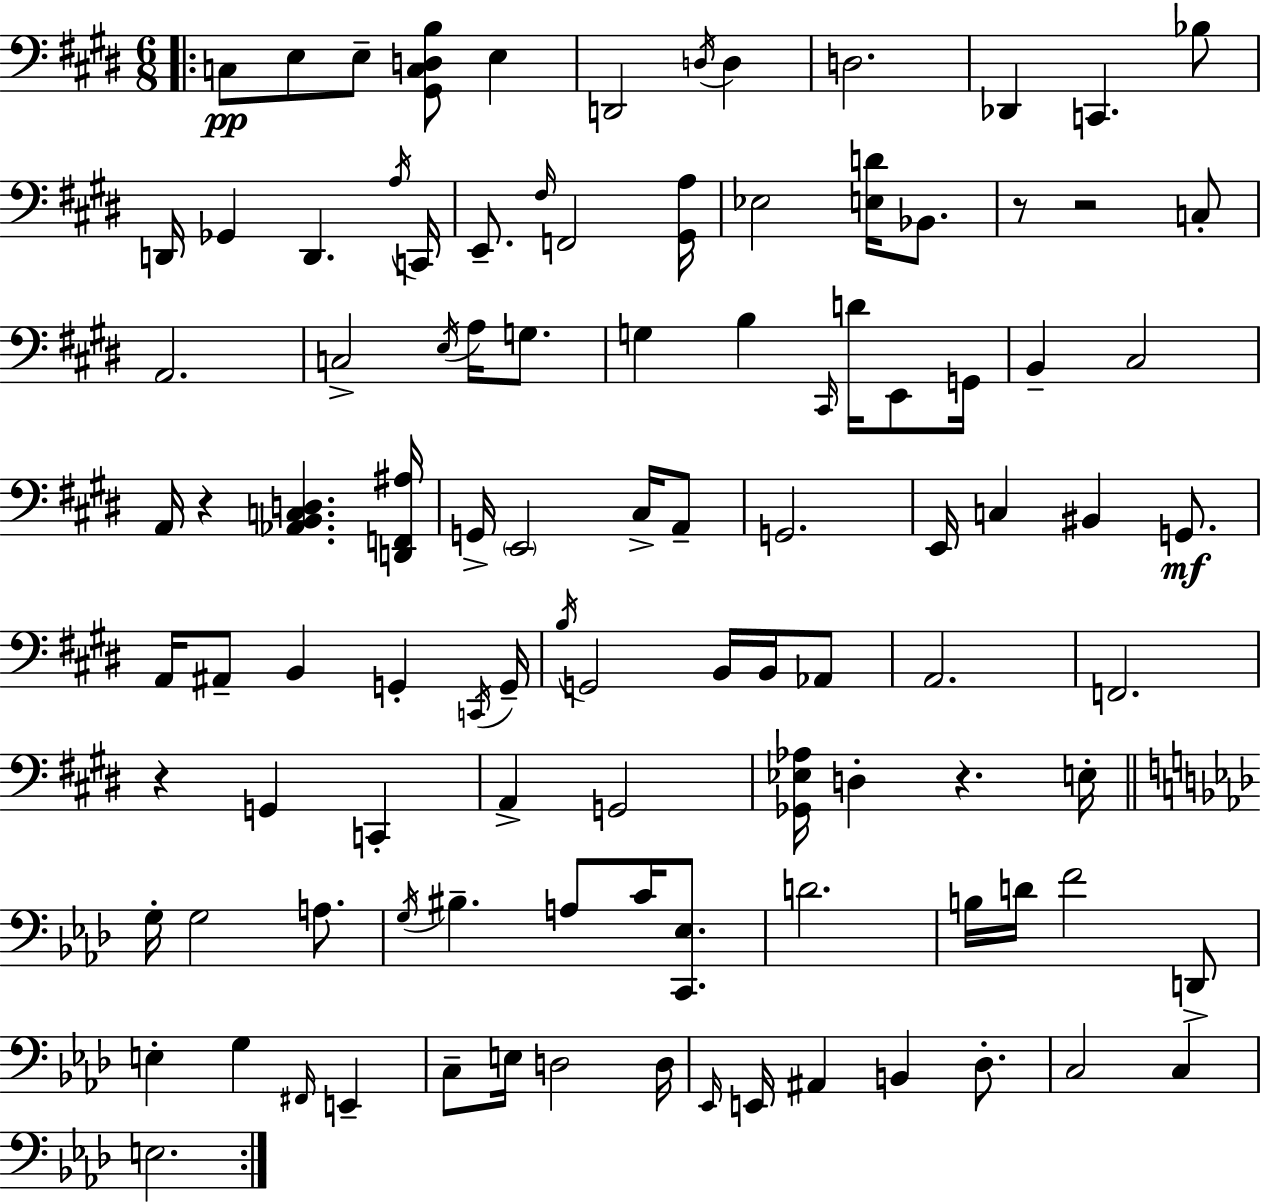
C3/e E3/e E3/e [G#2,C3,D3,B3]/e E3/q D2/h {D3/s} D3/q D3/h. Db2/q C2/q. Bb3/e D2/s Gb2/q D2/q. {A3/s} C2/s E2/e. {F#3/s} F2/h [G#2,A3]/s Eb3/h [E3,D4]/s Bb2/e. R/e R/h C3/e A2/h. C3/h {E3/s} A3/s G3/e. G3/q B3/q {C#2/s} D4/s E2/e G2/s B2/q C#3/h A2/s R/q [Ab2,B2,C3,D3]/q. [D2,F2,A#3]/s G2/s E2/h C#3/s A2/e G2/h. E2/s C3/q B#2/q G2/e. A2/s A#2/e B2/q G2/q {C2/s} G2/s {B3/s} G2/h B2/s B2/s Ab2/e A2/h. F2/h. R/q G2/q C2/q A2/q G2/h [Gb2,Eb3,Ab3]/s D3/q R/q. E3/s G3/s G3/h A3/e. {G3/s} B#3/q. A3/e C4/s [C2,Eb3]/e. D4/h. B3/s D4/s F4/h D2/e E3/q G3/q {F#2/s} E2/q C3/e E3/s D3/h D3/s {Eb2/s} E2/s A#2/q B2/q Db3/e. C3/h C3/q E3/h.